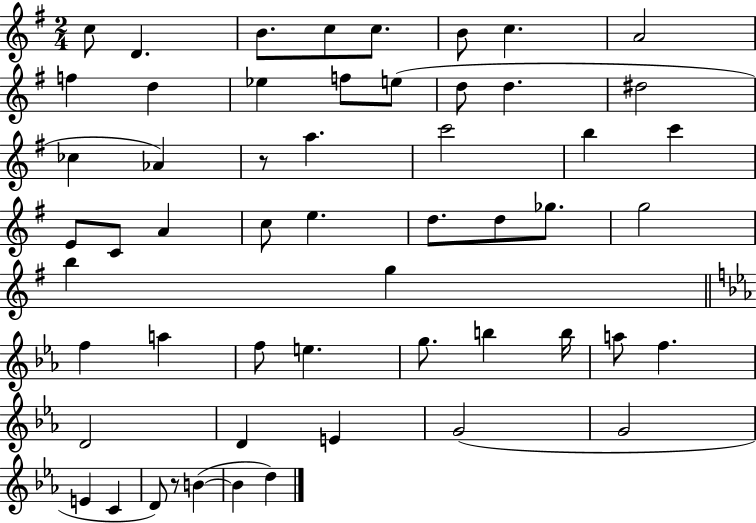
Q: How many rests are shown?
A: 2